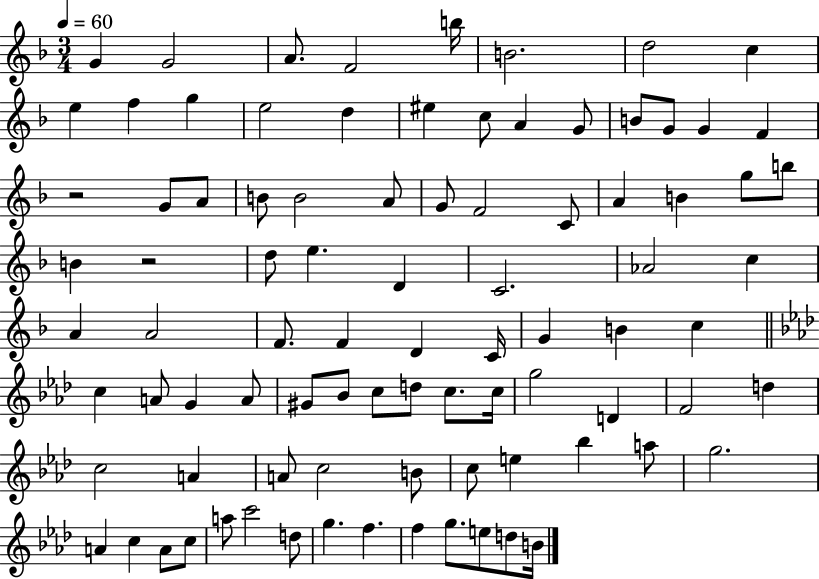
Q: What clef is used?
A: treble